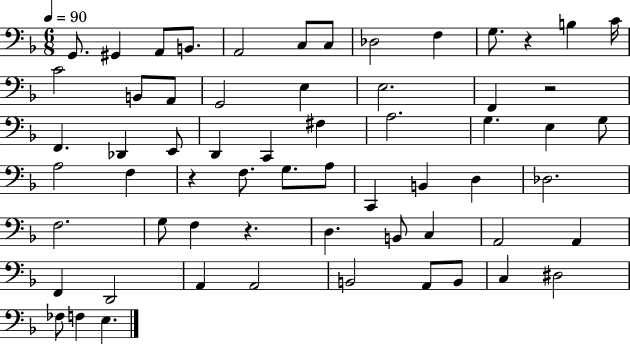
G2/e. G#2/q A2/e B2/e. A2/h C3/e C3/e Db3/h F3/q G3/e. R/q B3/q C4/s C4/h B2/e A2/e G2/h E3/q E3/h. F2/q R/h F2/q. Db2/q E2/e D2/q C2/q F#3/q A3/h. G3/q. E3/q G3/e A3/h F3/q R/q F3/e. G3/e. A3/e C2/q B2/q D3/q Db3/h. F3/h. G3/e F3/q R/q. D3/q. B2/e C3/q A2/h A2/q F2/q D2/h A2/q A2/h B2/h A2/e B2/e C3/q D#3/h Fb3/e F3/q E3/q.